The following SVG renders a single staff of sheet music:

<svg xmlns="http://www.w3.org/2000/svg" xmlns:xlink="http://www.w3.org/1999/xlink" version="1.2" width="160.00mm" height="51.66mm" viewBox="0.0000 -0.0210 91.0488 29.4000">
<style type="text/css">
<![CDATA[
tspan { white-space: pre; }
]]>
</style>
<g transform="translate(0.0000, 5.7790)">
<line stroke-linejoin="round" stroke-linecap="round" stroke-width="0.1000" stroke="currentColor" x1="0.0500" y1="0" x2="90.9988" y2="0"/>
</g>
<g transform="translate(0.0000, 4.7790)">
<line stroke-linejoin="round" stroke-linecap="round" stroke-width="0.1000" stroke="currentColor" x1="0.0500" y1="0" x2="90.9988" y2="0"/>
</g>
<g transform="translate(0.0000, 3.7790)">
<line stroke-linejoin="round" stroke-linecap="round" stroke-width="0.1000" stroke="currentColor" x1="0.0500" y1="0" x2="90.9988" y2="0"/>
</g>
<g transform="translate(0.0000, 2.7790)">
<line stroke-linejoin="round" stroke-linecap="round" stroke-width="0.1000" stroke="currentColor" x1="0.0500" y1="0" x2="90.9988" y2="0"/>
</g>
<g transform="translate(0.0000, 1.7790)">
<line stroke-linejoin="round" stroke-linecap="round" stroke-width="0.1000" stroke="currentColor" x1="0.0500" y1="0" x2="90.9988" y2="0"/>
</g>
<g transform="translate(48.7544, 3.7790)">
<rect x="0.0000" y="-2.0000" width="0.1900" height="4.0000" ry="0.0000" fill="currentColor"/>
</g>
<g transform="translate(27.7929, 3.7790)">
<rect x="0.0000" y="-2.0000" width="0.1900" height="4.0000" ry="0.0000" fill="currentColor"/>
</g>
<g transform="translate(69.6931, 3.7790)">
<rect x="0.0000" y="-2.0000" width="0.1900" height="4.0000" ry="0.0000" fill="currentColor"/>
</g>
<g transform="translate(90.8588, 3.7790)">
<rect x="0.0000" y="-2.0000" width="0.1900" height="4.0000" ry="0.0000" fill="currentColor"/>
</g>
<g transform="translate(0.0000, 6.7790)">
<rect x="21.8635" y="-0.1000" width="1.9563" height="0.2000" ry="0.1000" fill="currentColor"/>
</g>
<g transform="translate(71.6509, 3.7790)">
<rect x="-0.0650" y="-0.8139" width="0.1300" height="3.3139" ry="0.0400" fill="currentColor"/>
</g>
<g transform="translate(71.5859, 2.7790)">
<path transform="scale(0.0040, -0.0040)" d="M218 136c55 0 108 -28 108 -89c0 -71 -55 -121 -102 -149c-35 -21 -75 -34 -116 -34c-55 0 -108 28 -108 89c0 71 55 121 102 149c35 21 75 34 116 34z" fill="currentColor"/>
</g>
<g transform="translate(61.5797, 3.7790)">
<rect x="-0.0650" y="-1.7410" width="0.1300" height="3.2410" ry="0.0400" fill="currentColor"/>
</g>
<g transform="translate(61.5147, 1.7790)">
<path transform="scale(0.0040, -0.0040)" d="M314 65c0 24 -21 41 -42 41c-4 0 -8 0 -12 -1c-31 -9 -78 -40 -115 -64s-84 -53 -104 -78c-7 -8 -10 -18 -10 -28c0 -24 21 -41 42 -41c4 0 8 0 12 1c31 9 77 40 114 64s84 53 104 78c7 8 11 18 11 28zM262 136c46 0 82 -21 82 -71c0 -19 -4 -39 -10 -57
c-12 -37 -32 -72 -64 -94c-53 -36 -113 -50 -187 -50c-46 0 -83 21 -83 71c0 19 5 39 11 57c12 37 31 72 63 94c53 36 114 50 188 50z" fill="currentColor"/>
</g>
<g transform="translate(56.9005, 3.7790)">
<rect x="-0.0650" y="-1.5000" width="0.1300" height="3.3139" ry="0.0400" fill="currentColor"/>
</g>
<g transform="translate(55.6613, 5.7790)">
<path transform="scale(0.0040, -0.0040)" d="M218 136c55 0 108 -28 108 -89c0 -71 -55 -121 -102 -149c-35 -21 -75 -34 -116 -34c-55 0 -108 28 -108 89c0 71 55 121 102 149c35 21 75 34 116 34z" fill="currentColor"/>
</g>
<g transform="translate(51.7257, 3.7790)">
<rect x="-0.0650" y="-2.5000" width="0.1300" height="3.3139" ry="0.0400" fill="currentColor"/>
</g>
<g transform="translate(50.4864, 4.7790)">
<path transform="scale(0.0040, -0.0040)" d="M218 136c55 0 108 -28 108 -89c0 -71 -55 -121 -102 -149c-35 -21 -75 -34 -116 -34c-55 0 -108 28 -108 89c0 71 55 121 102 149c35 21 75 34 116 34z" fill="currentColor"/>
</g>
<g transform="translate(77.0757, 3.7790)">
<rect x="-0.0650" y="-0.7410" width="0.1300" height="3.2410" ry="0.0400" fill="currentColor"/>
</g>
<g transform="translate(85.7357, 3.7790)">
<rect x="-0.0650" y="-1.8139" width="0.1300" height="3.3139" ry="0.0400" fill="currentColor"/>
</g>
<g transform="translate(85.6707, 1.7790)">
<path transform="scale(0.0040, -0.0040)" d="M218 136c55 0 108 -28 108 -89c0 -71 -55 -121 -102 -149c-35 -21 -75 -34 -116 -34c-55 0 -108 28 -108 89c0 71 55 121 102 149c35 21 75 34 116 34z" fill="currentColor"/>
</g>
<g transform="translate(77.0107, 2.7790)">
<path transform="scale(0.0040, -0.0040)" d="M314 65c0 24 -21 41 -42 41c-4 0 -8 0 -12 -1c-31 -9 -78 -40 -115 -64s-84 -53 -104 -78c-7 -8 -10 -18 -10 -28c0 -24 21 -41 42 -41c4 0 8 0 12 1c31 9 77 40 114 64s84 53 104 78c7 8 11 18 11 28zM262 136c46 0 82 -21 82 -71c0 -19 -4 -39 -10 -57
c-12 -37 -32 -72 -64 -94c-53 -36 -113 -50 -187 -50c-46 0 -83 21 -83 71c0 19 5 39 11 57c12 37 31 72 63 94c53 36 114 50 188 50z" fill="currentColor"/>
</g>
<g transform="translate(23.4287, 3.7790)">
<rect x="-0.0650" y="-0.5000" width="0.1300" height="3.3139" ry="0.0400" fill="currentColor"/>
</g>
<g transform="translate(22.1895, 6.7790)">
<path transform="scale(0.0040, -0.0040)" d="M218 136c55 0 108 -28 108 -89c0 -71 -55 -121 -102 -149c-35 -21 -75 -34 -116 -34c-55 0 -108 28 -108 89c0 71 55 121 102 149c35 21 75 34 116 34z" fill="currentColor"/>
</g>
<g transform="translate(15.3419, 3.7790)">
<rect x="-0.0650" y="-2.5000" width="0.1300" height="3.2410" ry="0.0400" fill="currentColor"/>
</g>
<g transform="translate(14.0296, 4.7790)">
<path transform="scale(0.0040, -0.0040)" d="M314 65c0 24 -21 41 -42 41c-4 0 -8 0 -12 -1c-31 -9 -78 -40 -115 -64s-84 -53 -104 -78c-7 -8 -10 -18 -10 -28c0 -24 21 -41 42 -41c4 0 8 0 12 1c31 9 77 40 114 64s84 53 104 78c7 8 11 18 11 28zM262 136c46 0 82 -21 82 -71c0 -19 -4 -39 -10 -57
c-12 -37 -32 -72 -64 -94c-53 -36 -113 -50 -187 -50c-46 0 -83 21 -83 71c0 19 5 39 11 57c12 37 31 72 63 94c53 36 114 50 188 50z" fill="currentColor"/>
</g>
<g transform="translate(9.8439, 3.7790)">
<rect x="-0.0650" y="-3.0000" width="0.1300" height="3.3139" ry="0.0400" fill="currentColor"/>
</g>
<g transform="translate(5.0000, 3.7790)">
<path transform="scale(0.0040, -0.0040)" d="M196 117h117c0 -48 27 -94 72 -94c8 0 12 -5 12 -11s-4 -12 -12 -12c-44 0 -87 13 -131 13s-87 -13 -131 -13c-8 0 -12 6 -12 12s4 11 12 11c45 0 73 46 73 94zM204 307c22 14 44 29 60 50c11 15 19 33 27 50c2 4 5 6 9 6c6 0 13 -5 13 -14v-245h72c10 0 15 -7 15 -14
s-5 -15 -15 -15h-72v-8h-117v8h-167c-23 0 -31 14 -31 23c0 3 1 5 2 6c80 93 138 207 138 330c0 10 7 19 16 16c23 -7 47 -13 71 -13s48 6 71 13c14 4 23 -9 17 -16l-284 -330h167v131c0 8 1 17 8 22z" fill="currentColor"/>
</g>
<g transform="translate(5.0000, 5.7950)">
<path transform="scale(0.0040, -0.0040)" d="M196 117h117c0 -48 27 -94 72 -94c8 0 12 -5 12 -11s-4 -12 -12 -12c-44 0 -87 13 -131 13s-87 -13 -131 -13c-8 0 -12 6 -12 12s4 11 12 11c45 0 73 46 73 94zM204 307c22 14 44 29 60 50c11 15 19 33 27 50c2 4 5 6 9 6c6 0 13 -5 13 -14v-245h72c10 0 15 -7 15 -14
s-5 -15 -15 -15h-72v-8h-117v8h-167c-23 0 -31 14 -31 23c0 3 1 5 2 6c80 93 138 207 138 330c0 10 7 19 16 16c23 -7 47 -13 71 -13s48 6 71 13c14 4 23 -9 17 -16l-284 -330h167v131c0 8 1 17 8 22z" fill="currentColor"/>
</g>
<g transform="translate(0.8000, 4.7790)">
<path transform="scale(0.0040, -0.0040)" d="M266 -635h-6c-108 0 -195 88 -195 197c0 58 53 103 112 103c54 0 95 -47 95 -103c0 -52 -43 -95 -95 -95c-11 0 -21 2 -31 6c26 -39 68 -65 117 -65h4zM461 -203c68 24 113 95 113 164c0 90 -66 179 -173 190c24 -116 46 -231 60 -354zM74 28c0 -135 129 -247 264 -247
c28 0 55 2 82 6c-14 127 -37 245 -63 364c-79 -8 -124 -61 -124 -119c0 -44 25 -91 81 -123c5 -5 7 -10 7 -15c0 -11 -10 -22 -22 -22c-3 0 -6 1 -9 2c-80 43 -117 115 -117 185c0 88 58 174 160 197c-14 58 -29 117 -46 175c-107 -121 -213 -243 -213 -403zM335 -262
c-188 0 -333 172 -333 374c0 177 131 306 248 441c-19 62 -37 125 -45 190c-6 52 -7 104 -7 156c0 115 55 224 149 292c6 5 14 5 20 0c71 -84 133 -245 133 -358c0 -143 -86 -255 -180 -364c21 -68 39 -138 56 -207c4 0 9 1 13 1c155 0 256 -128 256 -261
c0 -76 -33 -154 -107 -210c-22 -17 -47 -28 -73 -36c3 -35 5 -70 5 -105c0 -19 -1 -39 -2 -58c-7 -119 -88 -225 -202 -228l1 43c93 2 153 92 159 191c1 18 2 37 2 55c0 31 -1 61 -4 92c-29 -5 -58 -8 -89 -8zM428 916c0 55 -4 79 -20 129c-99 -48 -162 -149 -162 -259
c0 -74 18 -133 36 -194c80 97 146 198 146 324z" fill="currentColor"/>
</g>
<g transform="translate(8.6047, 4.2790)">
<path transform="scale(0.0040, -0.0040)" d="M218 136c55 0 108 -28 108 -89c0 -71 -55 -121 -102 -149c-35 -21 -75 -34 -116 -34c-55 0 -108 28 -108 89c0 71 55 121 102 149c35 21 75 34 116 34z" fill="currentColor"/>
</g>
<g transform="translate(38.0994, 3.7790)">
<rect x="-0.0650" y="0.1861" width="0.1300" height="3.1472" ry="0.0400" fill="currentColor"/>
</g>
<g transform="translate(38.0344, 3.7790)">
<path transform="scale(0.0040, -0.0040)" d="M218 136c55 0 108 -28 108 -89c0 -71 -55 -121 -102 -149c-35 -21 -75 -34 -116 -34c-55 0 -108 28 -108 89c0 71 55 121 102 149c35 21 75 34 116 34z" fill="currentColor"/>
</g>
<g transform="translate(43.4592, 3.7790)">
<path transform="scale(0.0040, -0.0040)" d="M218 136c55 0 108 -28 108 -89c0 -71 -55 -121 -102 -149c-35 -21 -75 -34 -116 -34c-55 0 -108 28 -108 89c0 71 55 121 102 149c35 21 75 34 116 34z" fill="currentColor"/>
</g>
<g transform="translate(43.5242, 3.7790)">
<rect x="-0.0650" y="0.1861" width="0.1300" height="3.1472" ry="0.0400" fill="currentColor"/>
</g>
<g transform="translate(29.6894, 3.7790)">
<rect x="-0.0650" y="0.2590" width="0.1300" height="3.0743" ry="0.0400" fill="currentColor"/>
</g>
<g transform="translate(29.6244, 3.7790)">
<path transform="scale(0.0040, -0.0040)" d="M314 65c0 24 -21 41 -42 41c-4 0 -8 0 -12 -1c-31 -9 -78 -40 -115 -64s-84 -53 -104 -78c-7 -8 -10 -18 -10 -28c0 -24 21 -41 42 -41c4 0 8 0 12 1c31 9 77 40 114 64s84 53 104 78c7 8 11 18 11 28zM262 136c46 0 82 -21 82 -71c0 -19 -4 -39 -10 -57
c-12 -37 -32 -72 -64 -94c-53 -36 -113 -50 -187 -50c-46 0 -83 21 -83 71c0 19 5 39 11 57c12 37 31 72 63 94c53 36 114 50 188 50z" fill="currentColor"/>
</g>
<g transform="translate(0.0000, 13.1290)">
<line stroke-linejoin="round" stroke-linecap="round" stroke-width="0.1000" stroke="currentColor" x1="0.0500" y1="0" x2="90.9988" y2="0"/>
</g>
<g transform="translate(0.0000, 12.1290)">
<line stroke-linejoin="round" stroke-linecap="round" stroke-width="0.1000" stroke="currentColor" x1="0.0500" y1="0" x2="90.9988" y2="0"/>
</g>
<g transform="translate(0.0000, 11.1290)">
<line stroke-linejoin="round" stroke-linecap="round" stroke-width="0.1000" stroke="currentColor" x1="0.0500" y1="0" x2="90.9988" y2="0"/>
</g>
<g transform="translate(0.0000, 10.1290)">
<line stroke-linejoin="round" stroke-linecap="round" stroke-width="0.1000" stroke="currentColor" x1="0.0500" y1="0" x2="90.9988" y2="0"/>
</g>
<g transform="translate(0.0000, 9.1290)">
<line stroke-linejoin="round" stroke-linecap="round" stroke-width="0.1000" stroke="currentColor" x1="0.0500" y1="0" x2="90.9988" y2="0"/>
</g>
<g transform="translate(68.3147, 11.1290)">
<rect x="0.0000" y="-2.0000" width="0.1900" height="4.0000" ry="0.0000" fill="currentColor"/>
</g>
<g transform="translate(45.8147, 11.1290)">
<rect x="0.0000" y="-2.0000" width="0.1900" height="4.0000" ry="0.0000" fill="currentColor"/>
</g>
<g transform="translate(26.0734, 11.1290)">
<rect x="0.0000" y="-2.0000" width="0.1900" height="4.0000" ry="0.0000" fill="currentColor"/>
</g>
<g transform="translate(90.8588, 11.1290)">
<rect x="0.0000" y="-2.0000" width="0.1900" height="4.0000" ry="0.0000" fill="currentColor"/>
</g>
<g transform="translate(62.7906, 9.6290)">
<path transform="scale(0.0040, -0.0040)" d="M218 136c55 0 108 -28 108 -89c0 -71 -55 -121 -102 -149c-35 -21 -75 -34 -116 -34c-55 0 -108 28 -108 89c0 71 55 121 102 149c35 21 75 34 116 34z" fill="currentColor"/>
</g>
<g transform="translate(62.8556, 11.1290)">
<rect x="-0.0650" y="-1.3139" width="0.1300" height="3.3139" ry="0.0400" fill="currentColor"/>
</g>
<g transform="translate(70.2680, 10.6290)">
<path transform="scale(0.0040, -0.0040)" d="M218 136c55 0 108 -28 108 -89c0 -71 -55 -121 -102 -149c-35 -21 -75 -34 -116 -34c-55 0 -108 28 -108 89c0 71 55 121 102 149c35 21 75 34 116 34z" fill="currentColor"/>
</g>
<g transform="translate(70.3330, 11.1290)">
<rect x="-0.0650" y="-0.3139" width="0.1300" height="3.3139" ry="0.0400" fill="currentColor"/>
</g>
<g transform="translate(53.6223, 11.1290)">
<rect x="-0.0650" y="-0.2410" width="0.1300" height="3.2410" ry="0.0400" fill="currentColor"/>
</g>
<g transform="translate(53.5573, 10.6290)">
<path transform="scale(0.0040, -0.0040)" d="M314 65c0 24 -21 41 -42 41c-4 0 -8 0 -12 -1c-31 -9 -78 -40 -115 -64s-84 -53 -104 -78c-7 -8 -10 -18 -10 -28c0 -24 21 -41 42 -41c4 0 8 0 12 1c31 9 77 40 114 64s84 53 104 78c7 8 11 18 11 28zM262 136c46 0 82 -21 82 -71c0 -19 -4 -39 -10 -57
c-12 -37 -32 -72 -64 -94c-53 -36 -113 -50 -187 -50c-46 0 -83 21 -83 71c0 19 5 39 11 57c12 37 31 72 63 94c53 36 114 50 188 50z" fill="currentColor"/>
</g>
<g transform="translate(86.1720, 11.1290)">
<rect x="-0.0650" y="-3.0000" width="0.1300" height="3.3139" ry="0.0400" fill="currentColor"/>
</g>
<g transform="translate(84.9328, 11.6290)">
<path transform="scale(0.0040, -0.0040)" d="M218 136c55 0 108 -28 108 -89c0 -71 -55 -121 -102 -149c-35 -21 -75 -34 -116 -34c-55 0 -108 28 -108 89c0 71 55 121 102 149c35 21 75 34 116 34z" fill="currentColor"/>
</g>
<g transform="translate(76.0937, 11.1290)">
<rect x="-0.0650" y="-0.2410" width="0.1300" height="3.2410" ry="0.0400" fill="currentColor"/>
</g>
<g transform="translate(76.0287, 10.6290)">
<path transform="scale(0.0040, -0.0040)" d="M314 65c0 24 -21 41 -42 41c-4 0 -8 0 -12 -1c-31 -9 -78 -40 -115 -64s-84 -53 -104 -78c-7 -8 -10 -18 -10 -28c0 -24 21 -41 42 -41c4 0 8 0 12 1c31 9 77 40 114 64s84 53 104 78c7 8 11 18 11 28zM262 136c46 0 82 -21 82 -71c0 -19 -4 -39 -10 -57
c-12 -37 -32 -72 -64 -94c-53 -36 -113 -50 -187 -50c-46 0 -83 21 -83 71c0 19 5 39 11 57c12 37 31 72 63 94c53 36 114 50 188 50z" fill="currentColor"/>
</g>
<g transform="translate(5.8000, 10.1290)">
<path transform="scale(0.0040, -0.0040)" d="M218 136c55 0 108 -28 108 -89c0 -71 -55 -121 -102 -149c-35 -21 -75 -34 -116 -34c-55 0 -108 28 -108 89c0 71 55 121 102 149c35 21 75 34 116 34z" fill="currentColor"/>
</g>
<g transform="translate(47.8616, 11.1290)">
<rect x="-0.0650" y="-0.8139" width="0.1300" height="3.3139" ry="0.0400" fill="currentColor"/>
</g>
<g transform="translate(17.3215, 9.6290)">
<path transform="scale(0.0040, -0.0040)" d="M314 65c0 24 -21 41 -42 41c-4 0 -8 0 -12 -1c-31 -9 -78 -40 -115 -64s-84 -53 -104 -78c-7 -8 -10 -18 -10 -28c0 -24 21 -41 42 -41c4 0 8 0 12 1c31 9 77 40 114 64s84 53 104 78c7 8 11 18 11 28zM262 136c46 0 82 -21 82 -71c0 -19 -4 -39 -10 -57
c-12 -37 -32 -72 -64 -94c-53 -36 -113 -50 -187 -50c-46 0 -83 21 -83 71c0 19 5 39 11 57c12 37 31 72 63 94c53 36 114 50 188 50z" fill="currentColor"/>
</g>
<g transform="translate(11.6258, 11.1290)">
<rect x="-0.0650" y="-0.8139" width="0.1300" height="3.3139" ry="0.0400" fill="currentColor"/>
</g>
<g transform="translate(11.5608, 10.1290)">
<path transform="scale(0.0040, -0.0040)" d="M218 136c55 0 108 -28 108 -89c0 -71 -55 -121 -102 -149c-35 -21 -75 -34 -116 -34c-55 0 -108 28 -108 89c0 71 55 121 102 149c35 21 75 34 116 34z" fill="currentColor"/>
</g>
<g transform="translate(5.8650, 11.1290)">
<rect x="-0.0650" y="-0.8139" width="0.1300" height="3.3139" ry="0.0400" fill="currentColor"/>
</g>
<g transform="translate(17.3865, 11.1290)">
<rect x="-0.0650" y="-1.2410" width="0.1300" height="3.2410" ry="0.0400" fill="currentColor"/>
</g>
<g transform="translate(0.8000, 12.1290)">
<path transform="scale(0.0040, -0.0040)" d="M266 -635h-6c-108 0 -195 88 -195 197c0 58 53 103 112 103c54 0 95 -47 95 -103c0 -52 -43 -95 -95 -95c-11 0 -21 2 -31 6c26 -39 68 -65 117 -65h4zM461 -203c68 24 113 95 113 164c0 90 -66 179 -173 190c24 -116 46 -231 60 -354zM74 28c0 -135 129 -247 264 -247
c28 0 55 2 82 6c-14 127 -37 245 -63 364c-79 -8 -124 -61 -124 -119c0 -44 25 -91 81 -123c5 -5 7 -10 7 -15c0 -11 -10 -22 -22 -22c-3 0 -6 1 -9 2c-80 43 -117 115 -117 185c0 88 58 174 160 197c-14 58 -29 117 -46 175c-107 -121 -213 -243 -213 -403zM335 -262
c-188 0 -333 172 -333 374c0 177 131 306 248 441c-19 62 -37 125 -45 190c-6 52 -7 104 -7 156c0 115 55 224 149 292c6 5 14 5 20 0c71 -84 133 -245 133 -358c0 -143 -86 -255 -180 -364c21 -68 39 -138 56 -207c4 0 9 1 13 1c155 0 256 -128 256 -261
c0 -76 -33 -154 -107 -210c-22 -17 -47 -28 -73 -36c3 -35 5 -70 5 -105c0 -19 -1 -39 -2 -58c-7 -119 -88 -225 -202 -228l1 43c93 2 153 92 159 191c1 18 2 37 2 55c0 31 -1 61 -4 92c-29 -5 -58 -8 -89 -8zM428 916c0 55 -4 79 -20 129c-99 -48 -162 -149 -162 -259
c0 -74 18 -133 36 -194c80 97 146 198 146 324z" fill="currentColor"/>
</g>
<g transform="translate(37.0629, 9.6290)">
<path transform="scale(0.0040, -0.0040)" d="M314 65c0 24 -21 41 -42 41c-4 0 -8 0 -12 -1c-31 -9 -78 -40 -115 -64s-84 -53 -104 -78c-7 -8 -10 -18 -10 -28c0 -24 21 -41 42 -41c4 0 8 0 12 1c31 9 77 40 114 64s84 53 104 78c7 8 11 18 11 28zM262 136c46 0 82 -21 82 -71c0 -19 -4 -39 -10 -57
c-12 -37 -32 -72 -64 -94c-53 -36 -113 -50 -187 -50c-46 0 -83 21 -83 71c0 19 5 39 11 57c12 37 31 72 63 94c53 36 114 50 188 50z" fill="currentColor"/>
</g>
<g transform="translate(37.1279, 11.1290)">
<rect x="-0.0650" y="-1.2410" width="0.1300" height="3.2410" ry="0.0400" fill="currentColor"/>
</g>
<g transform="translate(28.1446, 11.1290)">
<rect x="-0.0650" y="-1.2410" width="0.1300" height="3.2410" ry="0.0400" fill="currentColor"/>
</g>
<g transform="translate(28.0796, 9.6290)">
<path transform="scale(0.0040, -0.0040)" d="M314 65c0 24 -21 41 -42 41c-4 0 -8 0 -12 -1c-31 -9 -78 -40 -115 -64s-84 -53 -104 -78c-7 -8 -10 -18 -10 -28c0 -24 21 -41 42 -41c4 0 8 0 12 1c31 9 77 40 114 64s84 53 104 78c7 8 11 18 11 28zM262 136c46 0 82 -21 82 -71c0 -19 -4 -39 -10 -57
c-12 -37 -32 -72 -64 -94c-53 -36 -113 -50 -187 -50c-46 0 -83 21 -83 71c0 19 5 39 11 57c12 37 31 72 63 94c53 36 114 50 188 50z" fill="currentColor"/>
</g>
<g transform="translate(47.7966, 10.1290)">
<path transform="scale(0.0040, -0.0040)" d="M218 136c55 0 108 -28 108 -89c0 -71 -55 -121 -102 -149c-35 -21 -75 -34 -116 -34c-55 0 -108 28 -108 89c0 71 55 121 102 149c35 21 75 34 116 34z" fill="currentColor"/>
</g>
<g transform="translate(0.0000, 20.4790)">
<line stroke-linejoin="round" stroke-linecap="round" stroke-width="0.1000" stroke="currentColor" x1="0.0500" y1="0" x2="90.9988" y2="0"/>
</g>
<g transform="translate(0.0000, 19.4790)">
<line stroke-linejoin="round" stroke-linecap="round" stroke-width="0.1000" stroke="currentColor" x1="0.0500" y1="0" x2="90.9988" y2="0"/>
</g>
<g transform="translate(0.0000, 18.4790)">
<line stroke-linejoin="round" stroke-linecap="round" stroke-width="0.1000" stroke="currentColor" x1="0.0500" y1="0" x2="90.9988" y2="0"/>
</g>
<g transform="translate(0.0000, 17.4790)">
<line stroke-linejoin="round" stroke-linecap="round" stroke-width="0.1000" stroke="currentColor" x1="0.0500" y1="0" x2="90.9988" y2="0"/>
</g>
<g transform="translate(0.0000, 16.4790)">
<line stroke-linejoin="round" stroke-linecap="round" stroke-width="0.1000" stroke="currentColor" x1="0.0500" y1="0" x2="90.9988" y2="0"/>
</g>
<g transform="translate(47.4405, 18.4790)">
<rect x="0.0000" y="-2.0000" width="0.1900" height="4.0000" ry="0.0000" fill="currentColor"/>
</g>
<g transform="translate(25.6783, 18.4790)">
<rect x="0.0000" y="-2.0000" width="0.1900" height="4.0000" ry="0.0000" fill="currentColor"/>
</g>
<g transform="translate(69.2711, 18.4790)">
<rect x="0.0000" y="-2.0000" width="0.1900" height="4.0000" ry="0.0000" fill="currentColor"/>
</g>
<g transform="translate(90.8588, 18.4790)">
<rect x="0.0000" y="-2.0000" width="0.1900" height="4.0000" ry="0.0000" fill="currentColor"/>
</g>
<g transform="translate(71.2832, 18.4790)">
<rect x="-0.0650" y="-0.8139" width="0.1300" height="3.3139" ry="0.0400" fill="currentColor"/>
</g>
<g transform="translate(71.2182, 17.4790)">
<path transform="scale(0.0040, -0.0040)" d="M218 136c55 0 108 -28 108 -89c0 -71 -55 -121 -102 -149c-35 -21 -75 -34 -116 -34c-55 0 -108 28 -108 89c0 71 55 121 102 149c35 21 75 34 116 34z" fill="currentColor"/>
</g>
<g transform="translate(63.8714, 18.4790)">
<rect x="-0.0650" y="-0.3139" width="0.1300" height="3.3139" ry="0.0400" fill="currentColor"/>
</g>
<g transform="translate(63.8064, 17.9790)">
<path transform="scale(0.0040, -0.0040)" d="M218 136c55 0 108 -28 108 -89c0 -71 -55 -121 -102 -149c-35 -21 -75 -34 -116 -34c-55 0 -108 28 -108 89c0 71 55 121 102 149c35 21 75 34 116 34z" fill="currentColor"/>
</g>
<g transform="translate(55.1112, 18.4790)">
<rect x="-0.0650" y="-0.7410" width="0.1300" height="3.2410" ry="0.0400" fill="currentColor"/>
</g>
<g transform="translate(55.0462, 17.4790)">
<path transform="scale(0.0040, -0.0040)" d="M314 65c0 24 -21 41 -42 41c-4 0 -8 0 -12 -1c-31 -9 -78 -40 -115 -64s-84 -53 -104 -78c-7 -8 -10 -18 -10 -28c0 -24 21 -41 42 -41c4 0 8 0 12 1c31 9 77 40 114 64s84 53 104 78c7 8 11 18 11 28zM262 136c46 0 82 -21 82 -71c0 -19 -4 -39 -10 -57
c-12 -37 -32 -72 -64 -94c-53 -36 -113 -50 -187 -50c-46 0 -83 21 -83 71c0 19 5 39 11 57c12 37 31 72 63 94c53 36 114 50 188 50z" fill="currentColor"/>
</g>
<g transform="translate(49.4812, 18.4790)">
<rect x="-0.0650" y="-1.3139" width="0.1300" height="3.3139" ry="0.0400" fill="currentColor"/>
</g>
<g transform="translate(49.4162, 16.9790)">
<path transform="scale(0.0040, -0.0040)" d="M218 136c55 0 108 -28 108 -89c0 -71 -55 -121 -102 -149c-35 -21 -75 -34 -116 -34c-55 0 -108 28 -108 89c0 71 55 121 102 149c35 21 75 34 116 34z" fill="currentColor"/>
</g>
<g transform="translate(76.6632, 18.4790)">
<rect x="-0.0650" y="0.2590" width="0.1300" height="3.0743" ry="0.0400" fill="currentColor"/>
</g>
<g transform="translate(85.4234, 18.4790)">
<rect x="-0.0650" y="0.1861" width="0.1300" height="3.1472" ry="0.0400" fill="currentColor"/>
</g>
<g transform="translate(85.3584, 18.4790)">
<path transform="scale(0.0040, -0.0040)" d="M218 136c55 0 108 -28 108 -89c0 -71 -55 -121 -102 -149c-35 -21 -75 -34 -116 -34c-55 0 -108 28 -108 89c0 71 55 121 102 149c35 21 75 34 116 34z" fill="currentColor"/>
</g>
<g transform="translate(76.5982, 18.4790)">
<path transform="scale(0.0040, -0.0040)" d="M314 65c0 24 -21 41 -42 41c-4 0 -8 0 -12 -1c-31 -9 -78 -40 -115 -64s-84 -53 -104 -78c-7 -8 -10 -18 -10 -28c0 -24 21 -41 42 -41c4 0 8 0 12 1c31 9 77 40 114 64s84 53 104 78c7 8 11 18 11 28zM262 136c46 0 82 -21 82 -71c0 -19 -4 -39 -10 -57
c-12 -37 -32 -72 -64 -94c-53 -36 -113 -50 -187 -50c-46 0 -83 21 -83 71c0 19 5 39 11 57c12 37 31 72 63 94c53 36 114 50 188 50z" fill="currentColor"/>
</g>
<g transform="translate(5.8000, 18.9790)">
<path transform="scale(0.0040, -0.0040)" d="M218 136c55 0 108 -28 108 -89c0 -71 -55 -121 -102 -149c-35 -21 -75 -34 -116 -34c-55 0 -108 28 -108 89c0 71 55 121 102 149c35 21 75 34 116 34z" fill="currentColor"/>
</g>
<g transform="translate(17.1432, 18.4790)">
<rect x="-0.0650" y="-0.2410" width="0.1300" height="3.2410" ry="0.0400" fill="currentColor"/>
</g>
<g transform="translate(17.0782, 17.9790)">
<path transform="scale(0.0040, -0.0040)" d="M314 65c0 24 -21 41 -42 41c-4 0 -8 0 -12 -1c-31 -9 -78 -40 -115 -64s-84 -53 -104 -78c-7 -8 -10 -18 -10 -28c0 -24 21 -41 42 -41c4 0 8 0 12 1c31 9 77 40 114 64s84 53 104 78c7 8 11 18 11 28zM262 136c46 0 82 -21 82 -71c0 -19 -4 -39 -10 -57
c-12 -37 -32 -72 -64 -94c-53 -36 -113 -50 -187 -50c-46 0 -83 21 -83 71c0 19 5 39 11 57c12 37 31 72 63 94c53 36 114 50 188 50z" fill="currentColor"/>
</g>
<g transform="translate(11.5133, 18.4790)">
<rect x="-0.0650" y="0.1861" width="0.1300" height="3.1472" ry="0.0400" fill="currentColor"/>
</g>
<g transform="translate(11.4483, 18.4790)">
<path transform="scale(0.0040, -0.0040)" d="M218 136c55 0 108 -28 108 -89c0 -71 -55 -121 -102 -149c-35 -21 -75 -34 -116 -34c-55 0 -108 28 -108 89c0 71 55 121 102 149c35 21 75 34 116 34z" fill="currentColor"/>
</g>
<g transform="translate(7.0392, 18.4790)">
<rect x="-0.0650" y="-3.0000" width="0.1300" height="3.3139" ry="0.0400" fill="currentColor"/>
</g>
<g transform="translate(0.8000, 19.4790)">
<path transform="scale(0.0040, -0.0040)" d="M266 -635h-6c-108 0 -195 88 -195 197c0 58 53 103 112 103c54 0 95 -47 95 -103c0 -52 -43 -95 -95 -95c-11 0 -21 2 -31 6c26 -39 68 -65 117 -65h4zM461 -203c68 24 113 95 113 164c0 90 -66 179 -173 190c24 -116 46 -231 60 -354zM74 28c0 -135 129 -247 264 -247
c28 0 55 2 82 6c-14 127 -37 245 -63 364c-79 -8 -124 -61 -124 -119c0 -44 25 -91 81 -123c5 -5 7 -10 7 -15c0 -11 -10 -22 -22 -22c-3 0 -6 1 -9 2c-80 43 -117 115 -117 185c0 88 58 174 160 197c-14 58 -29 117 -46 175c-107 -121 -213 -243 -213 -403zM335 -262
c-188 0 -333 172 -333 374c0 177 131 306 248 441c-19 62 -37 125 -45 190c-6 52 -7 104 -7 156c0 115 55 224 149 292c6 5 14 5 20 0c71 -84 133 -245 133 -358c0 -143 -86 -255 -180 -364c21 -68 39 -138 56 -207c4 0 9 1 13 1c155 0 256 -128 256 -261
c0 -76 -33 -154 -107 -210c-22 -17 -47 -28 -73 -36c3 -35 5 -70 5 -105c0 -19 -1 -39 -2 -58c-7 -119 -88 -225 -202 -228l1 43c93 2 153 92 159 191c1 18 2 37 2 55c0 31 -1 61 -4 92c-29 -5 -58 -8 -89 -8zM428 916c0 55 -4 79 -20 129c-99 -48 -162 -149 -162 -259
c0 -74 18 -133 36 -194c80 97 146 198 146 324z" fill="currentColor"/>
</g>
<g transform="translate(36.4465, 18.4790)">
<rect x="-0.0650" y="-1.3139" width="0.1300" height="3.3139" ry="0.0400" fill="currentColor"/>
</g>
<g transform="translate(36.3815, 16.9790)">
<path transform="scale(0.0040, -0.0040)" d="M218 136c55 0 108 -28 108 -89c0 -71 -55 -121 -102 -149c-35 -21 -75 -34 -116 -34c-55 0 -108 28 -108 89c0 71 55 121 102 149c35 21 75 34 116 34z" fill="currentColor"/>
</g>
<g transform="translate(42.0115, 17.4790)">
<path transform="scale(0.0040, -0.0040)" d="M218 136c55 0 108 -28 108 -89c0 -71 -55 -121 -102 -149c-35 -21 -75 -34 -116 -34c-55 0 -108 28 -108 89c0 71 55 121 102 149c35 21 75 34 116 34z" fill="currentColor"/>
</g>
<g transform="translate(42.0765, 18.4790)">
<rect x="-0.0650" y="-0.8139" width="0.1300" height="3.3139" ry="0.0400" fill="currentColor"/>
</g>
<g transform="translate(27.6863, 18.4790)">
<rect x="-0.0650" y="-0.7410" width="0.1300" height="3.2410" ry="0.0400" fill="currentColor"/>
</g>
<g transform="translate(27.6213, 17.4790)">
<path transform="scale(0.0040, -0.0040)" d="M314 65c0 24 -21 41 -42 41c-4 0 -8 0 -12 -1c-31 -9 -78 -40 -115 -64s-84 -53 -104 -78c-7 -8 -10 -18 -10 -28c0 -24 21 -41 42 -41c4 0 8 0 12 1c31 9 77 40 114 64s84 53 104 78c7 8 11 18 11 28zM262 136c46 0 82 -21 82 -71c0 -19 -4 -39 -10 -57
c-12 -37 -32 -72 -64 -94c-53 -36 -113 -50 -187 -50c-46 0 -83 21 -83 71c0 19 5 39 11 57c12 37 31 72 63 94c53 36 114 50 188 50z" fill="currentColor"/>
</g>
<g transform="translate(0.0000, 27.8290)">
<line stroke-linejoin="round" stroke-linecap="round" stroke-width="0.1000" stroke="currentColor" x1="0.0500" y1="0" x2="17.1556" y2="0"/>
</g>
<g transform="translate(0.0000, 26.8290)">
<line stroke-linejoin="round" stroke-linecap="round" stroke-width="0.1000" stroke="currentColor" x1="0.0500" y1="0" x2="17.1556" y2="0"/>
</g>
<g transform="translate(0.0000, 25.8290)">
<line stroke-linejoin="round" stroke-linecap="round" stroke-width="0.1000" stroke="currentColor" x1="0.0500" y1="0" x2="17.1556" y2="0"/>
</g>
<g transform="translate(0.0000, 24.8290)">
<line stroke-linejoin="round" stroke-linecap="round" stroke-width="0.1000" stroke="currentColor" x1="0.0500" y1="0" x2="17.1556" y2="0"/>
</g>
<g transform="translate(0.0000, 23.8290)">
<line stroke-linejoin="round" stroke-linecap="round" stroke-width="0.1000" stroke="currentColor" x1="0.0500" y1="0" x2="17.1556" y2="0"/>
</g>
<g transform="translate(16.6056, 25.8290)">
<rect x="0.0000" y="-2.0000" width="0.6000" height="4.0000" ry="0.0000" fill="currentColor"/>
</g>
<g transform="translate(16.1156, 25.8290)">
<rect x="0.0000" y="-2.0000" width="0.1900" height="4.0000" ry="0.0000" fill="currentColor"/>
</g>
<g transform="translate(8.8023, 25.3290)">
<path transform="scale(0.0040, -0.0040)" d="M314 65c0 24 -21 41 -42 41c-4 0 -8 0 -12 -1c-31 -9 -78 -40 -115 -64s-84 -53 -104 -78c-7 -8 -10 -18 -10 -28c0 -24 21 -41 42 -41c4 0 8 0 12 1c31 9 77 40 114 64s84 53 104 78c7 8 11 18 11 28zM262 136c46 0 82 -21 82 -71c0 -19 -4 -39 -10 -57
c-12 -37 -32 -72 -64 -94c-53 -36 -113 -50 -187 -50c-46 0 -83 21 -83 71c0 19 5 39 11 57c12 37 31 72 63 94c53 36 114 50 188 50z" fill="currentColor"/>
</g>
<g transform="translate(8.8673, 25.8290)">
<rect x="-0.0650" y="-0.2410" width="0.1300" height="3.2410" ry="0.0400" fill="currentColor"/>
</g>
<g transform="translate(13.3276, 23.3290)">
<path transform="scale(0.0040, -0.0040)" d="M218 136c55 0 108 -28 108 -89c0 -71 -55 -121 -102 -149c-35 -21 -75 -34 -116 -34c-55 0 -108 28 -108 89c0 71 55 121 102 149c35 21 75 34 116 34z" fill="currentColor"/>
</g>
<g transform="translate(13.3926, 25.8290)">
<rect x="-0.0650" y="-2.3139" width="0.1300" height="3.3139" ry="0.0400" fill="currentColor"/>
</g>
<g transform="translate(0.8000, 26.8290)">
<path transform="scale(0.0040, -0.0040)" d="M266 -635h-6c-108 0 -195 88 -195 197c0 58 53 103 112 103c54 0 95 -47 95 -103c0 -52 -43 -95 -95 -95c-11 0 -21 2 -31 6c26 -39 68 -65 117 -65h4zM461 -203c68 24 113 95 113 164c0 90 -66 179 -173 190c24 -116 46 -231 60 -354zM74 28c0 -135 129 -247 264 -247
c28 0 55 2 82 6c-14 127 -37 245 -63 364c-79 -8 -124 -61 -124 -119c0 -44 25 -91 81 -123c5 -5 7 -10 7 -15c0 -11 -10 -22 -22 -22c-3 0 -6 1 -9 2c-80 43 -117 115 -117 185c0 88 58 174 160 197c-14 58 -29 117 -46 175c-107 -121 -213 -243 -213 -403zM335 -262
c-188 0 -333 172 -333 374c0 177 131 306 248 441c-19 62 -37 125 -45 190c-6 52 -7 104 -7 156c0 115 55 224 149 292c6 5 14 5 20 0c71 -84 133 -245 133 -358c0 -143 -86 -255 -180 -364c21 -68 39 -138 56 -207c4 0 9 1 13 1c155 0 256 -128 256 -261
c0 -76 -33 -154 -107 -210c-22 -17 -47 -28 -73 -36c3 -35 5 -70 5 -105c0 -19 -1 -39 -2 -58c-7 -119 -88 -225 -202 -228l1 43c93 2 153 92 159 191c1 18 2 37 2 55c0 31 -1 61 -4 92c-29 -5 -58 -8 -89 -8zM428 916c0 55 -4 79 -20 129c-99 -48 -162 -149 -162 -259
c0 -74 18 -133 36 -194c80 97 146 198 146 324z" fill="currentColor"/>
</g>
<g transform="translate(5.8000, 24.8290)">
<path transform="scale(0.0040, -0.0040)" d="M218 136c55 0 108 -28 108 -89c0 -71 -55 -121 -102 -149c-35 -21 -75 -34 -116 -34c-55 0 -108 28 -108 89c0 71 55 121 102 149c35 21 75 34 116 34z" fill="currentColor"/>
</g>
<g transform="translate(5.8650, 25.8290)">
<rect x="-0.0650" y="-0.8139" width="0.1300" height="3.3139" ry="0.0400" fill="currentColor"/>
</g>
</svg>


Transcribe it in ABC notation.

X:1
T:
M:4/4
L:1/8
K:C
A2 G4 C2 | B4 B2 B2 | G2 E2 f4 | d2 d4 f2 |
d2 d2 e4 | e4 e4 | d2 c4 e2 | c2 c4 A2 |
A2 B2 c4 | d4 e2 d2 | e2 d4 c2 | d2 B4 B2 |
d2 c4 g2 |]